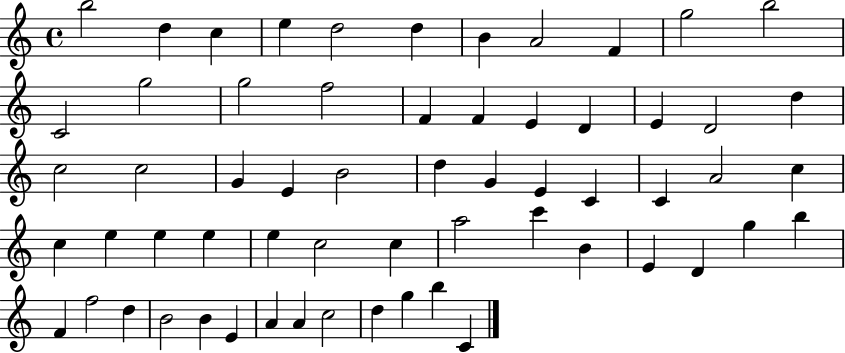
B5/h D5/q C5/q E5/q D5/h D5/q B4/q A4/h F4/q G5/h B5/h C4/h G5/h G5/h F5/h F4/q F4/q E4/q D4/q E4/q D4/h D5/q C5/h C5/h G4/q E4/q B4/h D5/q G4/q E4/q C4/q C4/q A4/h C5/q C5/q E5/q E5/q E5/q E5/q C5/h C5/q A5/h C6/q B4/q E4/q D4/q G5/q B5/q F4/q F5/h D5/q B4/h B4/q E4/q A4/q A4/q C5/h D5/q G5/q B5/q C4/q